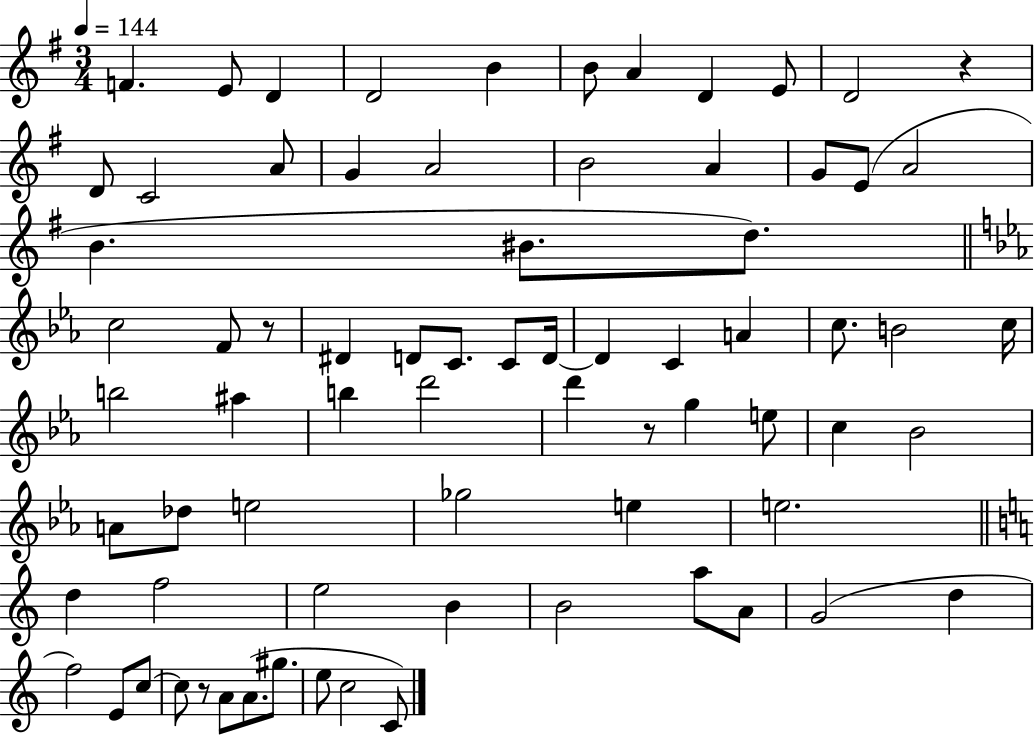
{
  \clef treble
  \numericTimeSignature
  \time 3/4
  \key g \major
  \tempo 4 = 144
  f'4. e'8 d'4 | d'2 b'4 | b'8 a'4 d'4 e'8 | d'2 r4 | \break d'8 c'2 a'8 | g'4 a'2 | b'2 a'4 | g'8 e'8( a'2 | \break b'4. bis'8. d''8.) | \bar "||" \break \key ees \major c''2 f'8 r8 | dis'4 d'8 c'8. c'8 d'16~ | d'4 c'4 a'4 | c''8. b'2 c''16 | \break b''2 ais''4 | b''4 d'''2 | d'''4 r8 g''4 e''8 | c''4 bes'2 | \break a'8 des''8 e''2 | ges''2 e''4 | e''2. | \bar "||" \break \key c \major d''4 f''2 | e''2 b'4 | b'2 a''8 a'8 | g'2( d''4 | \break f''2) e'8 c''8~ | c''8 r8 a'8 a'8.( gis''8. | e''8 c''2 c'8) | \bar "|."
}